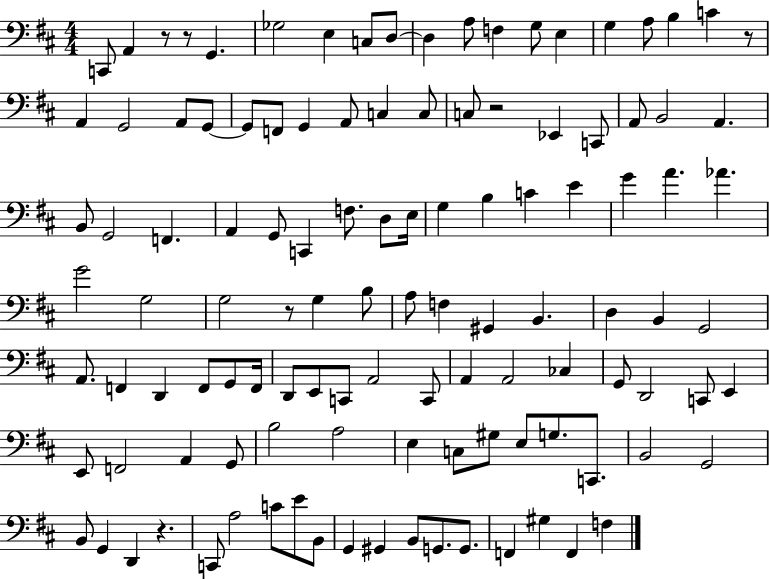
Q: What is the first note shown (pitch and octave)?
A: C2